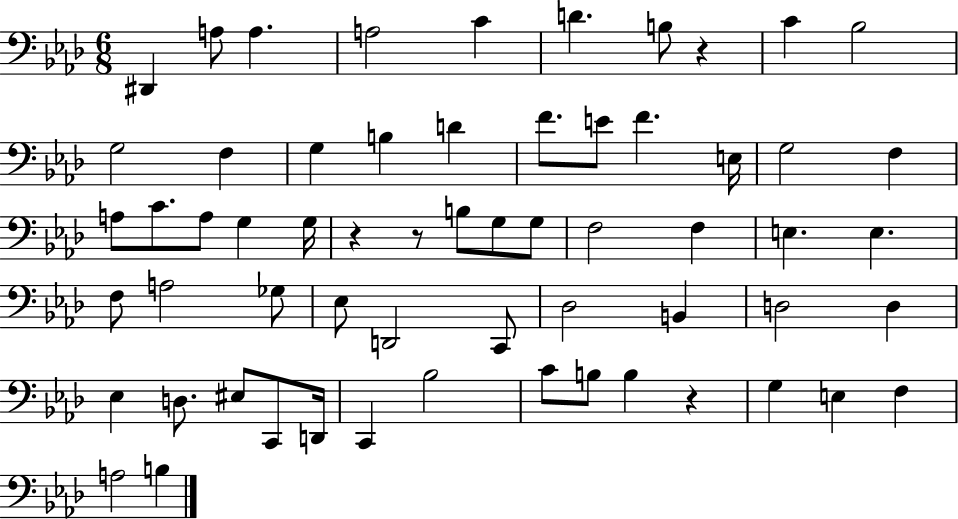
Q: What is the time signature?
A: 6/8